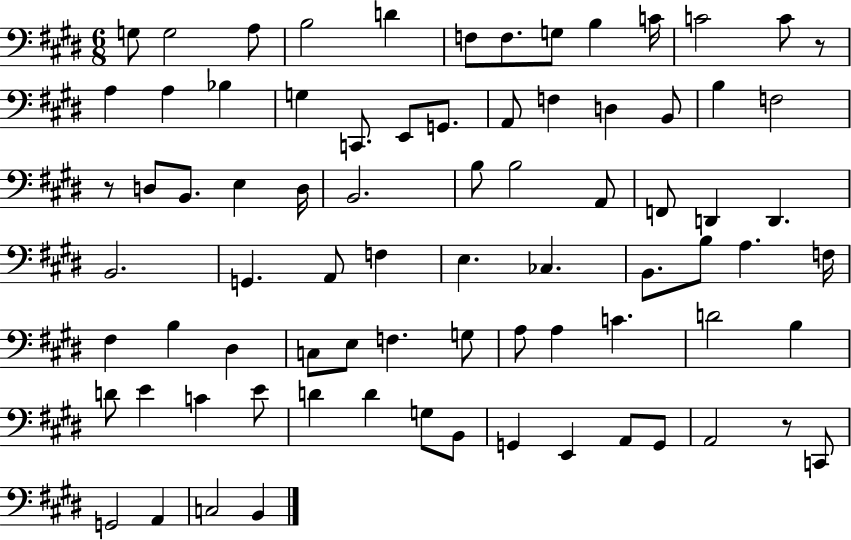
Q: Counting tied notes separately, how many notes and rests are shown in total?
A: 79